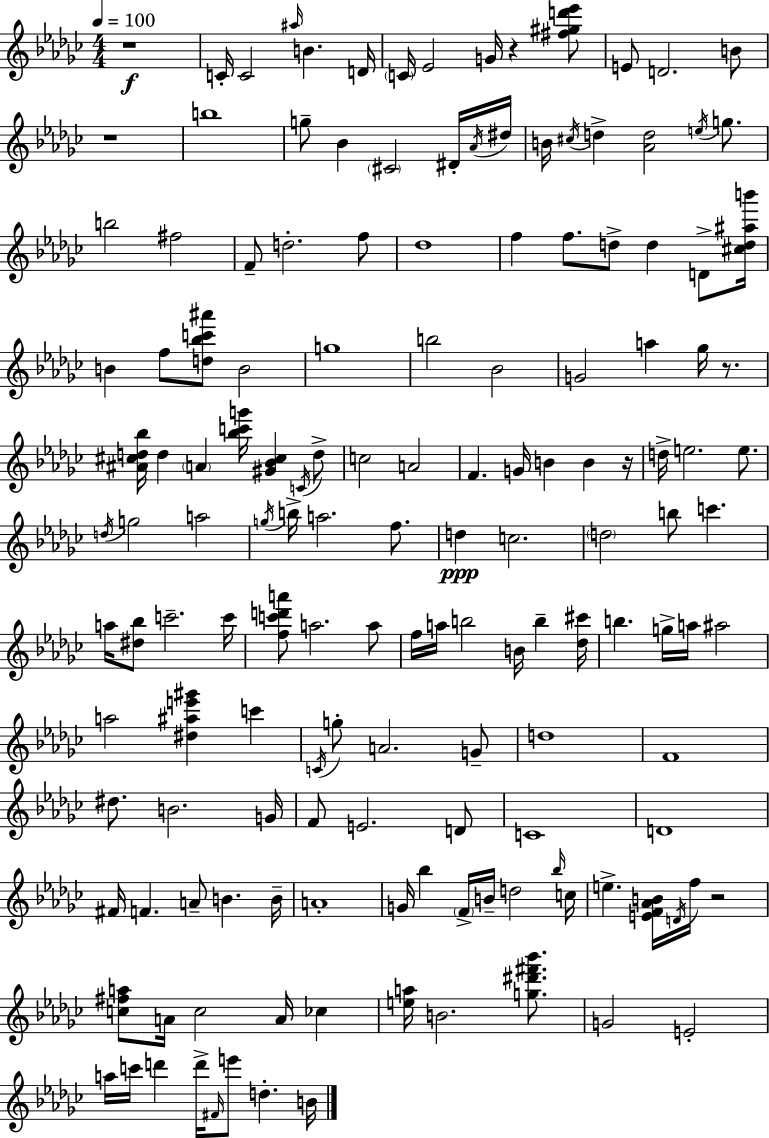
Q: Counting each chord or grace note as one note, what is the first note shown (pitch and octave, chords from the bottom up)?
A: C4